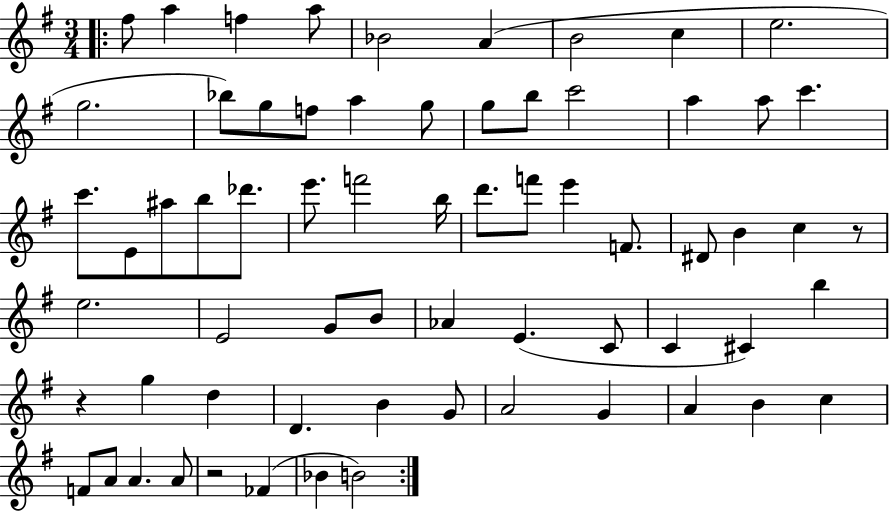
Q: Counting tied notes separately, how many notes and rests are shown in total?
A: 66